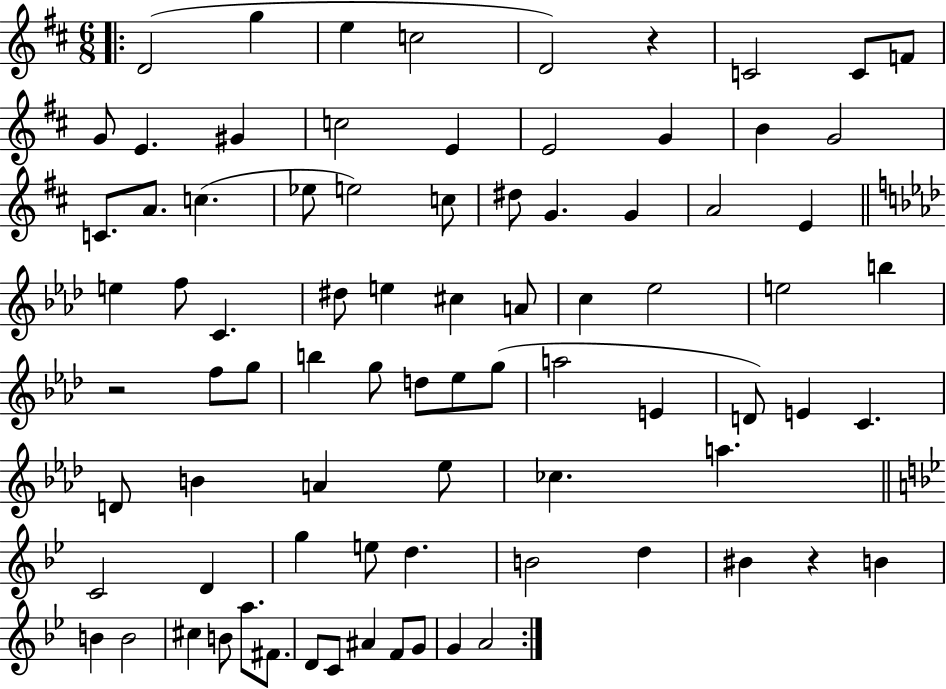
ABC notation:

X:1
T:
M:6/8
L:1/8
K:D
|: (D4 g2 | e2 =c4 | D4) z2 | =C4 =C =F |
G E3 ^G2 | =c4 E2 | E4 G2 | B2 G4 |
=C3/2 A3/2 (=c3 | _e =e4) =c | ^d G3 G2 | A4 E2 ||
K:Fm
=e2 f C3 | ^d =e2 ^c2 =A | c2 e4 | =e4 =b2 |
z4 f g | =b2 g =d e (g | =a4 =E2 | =D) =E2 C3 |
=D =B2 =A2 e | _c3 =a3 ||
K:Gm
C4 D2 | g2 =e d3 | =B4 d2 | ^B2 z2 =B2 |
=B2 =B4 | ^c2 =B a3/2 ^F3/2 | D C ^A2 F G | G2 A4 :|